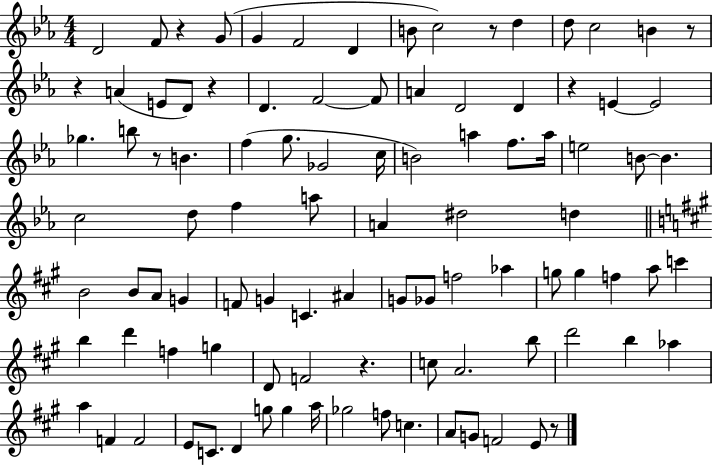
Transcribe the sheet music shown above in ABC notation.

X:1
T:
M:4/4
L:1/8
K:Eb
D4 F z2 (G | G2 F4 D2 | =B c4) z d2 | d c4 =B2 z |
z2 (=A2 =E D) z2 | D3 F4- F | =A2 D4 D2 | z2 =E2- =E4 |
_g3 =b z =B3 | (f2 g3/2 _G4 c/2 | =B4) =a2 f3/2 =a/2 | =e4 =B- =B3 |
c4 d f2 =a | =A2 ^d4 =d2 ||
K:A
B4 B A =G2 | =F =G2 =C3 ^A2 | =G _G =f4 _a2 | =g =g2 =f2 a =c'2 |
b2 d'2 =f2 =g2 | D =F4 z3 | =c A6 b | d'4 b2 _a2 |
a2 =F2 =F4 | E =C3/2 D2 =g =g2 a/2 | _g4 =f =c3 | A =G =F4 E z |]